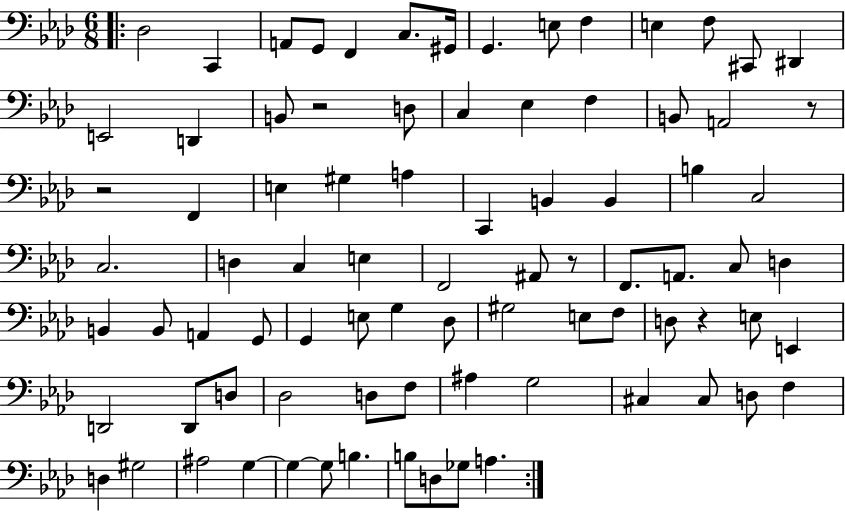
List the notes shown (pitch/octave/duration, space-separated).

Db3/h C2/q A2/e G2/e F2/q C3/e. G#2/s G2/q. E3/e F3/q E3/q F3/e C#2/e D#2/q E2/h D2/q B2/e R/h D3/e C3/q Eb3/q F3/q B2/e A2/h R/e R/h F2/q E3/q G#3/q A3/q C2/q B2/q B2/q B3/q C3/h C3/h. D3/q C3/q E3/q F2/h A#2/e R/e F2/e. A2/e. C3/e D3/q B2/q B2/e A2/q G2/e G2/q E3/e G3/q Db3/e G#3/h E3/e F3/e D3/e R/q E3/e E2/q D2/h D2/e D3/e Db3/h D3/e F3/e A#3/q G3/h C#3/q C#3/e D3/e F3/q D3/q G#3/h A#3/h G3/q G3/q G3/e B3/q. B3/e D3/e Gb3/e A3/q.